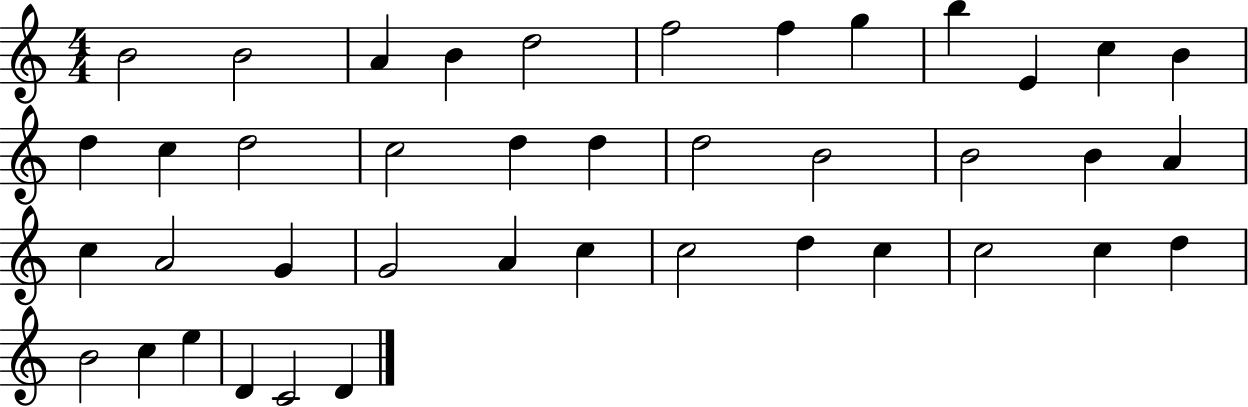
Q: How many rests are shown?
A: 0